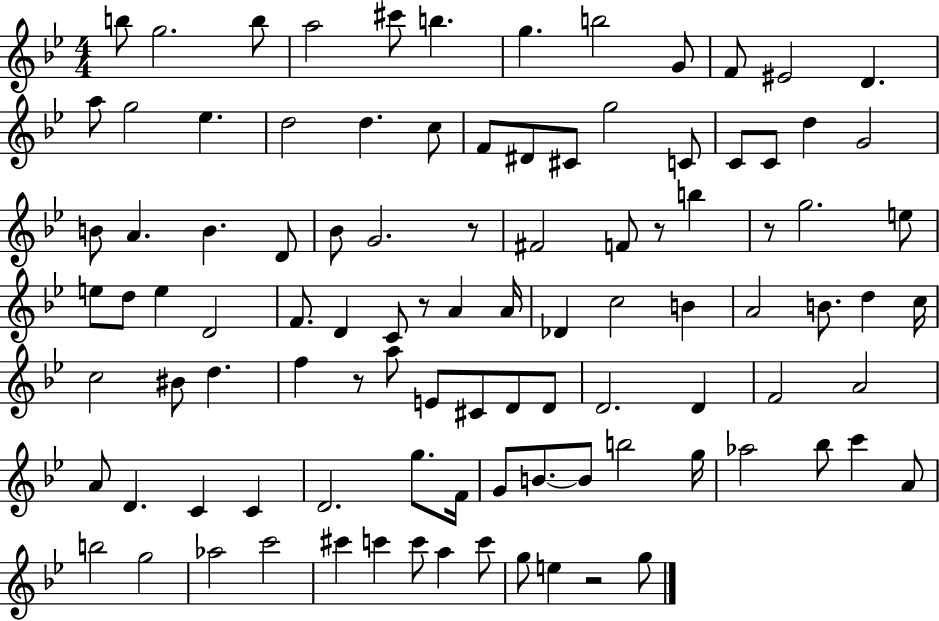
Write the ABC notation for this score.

X:1
T:
M:4/4
L:1/8
K:Bb
=b g6 =b | a4 ^c' =b3 | g3 =b4 G | F ^E4 D3 |
a g4 e3 | d4 d3 c | F ^D ^C g4 =C | C C d2 G4 |
=B A3 =B3 D | B G6 z | ^F4 =F z =b2 | z g6 =e |
=e d =e2 D4 | F3/2 D2 C z A2 A/2 | _D2 c4 =B2 | A4 =B3/2 d2 c/2 |
c4 ^B d3 | f2 z a =E ^C D D | D6 D2 | F4 A4 |
A D3 C2 C2 | D6 g3/2 F/2 | G =B3/2- =B =b4 g/2 | _a4 b c'2 =A |
=b4 g4 | _a4 c'4 | ^c'2 =c'2 =c' a2 =c' | g =e2 z4 g |]